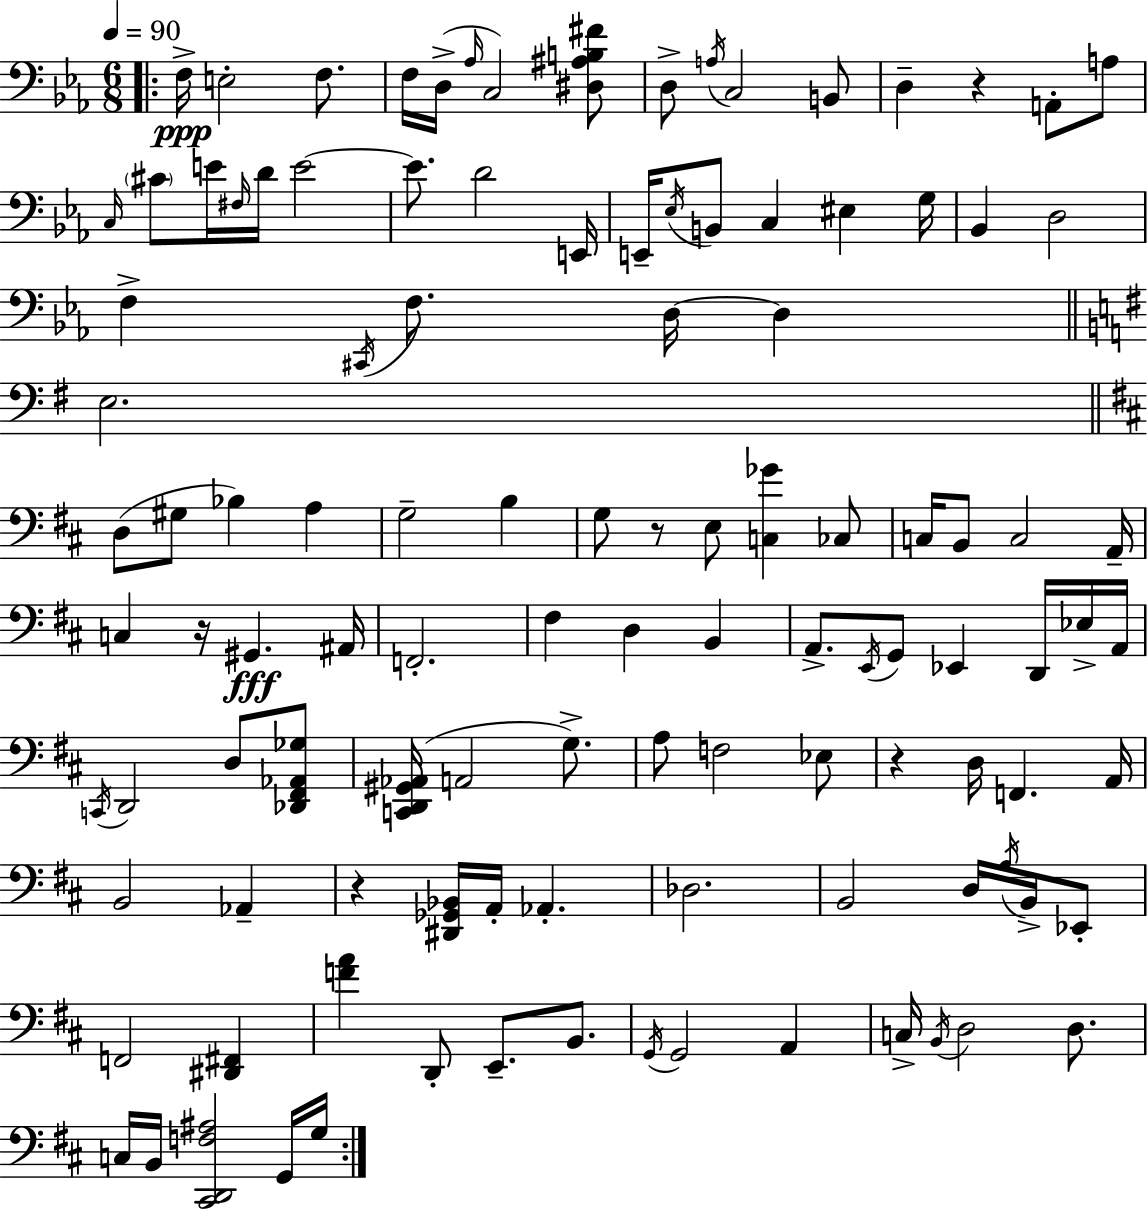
{
  \clef bass
  \numericTimeSignature
  \time 6/8
  \key ees \major
  \tempo 4 = 90
  \repeat volta 2 { \bar ".|:" f16->\ppp e2-. f8. | f16 d16->( \grace { aes16 } c2) <dis ais b fis'>8 | d8-> \acciaccatura { a16 } c2 b,8 | d4-- r4 a,8-. a8 | \break \grace { c16 } \parenthesize cis'8 e'16 \grace { fis16 } d'16 e'2~ | e'8. d'2 e,16 | e,16-- \acciaccatura { ees16 } b,8 c4 eis4 g16 | bes,4 d2 | \break f4-> \acciaccatura { cis,16 } f8. d16~ d4 | \bar "||" \break \key g \major e2. | \bar "||" \break \key d \major d8( gis8 bes4) a4 | g2-- b4 | g8 r8 e8 <c ges'>4 ces8 | c16 b,8 c2 a,16-- | \break c4 r16 gis,4.\fff ais,16 | f,2.-. | fis4 d4 b,4 | a,8.-> \acciaccatura { e,16 } g,8 ees,4 d,16 ees16-> a,16 | \break \acciaccatura { c,16 } d,2 d8 <des, fis, aes, ges>8 | <c, d, gis, aes,>16( a,2 g8.->) | a8 f2 ees8 | r4 d16 f,4. a,16 | \break b,2 aes,4-- | r4 <dis, ges, bes,>16 a,16-. aes,4.-. | des2. | b,2 d16 \acciaccatura { a16 } b,16-> ees,8-. | \break f,2 <dis, fis,>4 | <f' a'>4 d,8-. e,8.-- b,8. | \acciaccatura { g,16 } g,2 a,4 | c16-> \acciaccatura { b,16 } d2 d8. | \break c16 b,16 <cis, d, f ais>2 g,16 g16 | }
}